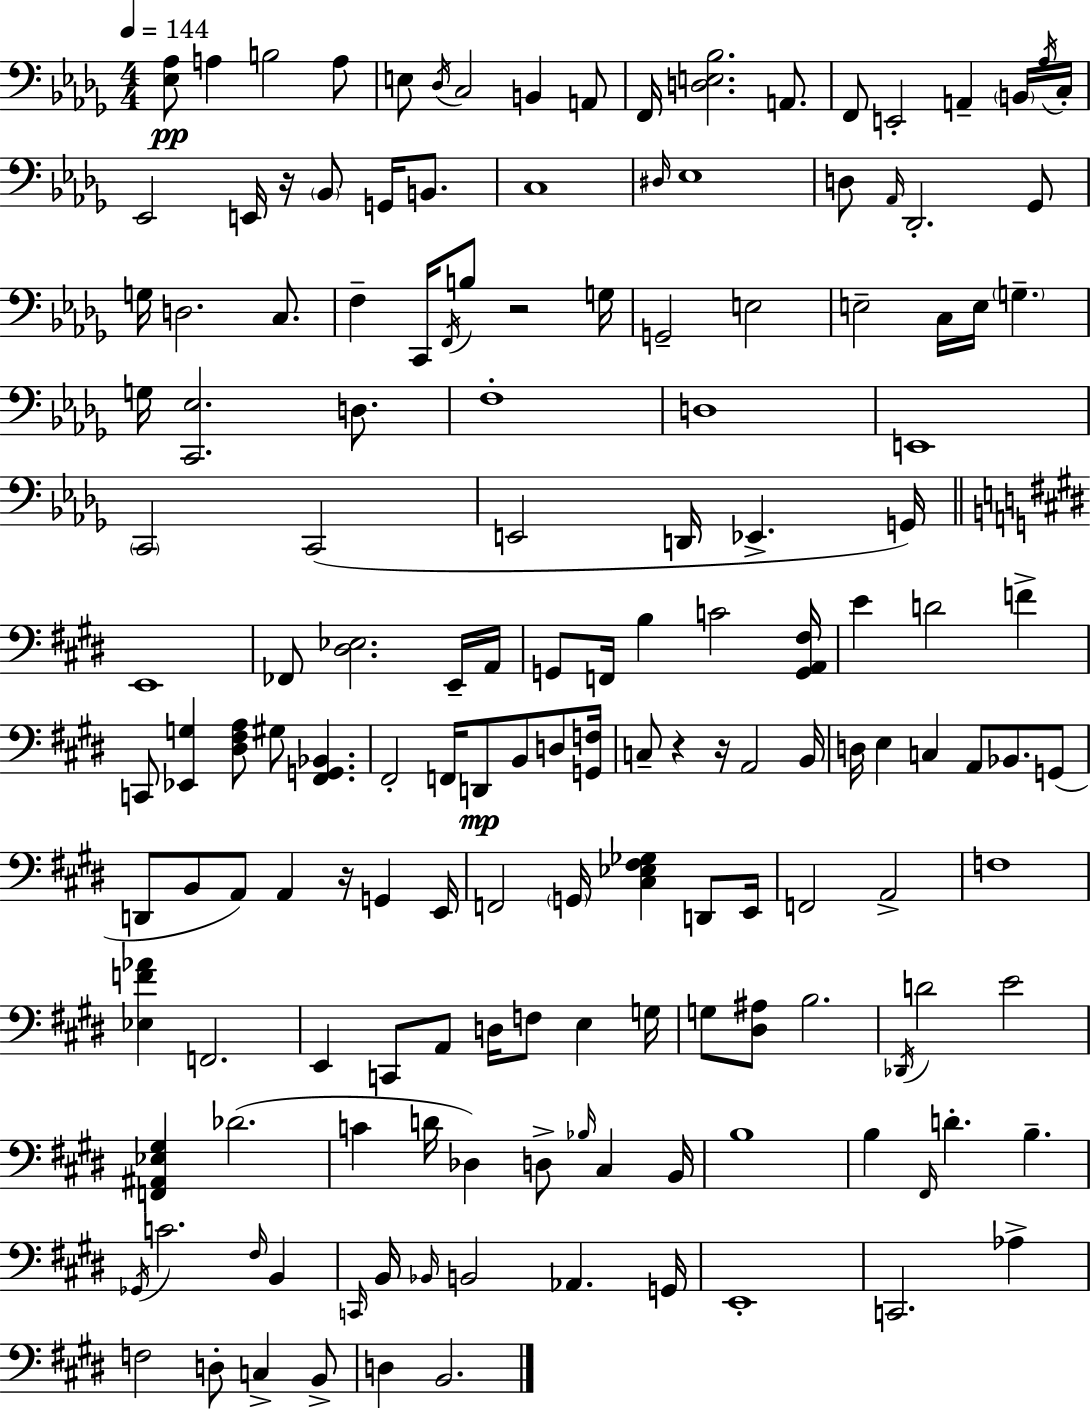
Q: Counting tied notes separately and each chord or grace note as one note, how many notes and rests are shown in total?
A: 156